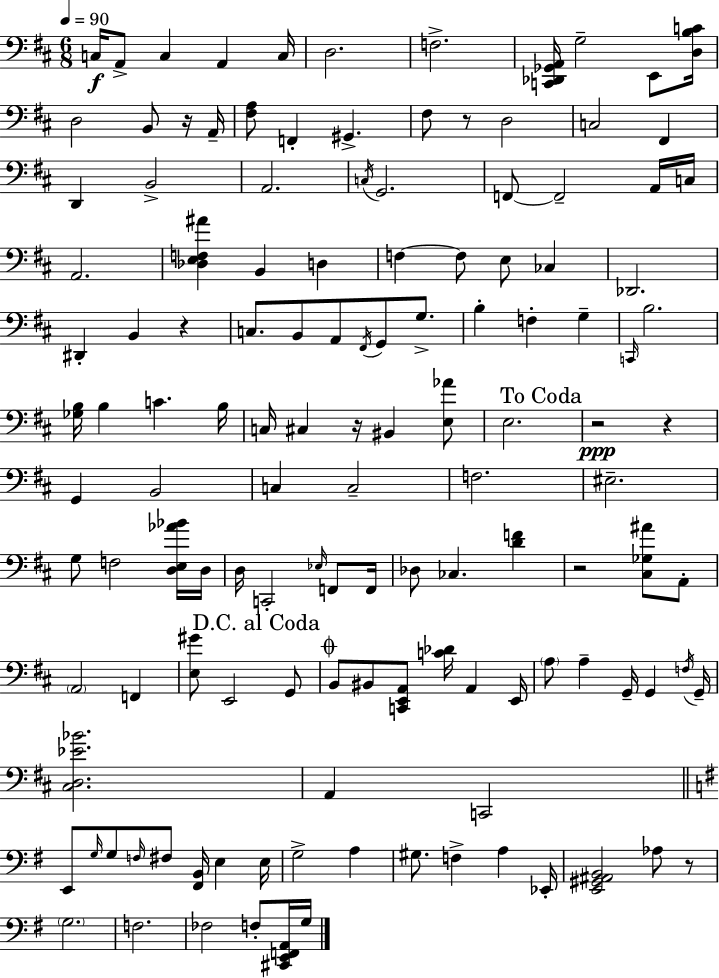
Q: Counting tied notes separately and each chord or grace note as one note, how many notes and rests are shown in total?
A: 131